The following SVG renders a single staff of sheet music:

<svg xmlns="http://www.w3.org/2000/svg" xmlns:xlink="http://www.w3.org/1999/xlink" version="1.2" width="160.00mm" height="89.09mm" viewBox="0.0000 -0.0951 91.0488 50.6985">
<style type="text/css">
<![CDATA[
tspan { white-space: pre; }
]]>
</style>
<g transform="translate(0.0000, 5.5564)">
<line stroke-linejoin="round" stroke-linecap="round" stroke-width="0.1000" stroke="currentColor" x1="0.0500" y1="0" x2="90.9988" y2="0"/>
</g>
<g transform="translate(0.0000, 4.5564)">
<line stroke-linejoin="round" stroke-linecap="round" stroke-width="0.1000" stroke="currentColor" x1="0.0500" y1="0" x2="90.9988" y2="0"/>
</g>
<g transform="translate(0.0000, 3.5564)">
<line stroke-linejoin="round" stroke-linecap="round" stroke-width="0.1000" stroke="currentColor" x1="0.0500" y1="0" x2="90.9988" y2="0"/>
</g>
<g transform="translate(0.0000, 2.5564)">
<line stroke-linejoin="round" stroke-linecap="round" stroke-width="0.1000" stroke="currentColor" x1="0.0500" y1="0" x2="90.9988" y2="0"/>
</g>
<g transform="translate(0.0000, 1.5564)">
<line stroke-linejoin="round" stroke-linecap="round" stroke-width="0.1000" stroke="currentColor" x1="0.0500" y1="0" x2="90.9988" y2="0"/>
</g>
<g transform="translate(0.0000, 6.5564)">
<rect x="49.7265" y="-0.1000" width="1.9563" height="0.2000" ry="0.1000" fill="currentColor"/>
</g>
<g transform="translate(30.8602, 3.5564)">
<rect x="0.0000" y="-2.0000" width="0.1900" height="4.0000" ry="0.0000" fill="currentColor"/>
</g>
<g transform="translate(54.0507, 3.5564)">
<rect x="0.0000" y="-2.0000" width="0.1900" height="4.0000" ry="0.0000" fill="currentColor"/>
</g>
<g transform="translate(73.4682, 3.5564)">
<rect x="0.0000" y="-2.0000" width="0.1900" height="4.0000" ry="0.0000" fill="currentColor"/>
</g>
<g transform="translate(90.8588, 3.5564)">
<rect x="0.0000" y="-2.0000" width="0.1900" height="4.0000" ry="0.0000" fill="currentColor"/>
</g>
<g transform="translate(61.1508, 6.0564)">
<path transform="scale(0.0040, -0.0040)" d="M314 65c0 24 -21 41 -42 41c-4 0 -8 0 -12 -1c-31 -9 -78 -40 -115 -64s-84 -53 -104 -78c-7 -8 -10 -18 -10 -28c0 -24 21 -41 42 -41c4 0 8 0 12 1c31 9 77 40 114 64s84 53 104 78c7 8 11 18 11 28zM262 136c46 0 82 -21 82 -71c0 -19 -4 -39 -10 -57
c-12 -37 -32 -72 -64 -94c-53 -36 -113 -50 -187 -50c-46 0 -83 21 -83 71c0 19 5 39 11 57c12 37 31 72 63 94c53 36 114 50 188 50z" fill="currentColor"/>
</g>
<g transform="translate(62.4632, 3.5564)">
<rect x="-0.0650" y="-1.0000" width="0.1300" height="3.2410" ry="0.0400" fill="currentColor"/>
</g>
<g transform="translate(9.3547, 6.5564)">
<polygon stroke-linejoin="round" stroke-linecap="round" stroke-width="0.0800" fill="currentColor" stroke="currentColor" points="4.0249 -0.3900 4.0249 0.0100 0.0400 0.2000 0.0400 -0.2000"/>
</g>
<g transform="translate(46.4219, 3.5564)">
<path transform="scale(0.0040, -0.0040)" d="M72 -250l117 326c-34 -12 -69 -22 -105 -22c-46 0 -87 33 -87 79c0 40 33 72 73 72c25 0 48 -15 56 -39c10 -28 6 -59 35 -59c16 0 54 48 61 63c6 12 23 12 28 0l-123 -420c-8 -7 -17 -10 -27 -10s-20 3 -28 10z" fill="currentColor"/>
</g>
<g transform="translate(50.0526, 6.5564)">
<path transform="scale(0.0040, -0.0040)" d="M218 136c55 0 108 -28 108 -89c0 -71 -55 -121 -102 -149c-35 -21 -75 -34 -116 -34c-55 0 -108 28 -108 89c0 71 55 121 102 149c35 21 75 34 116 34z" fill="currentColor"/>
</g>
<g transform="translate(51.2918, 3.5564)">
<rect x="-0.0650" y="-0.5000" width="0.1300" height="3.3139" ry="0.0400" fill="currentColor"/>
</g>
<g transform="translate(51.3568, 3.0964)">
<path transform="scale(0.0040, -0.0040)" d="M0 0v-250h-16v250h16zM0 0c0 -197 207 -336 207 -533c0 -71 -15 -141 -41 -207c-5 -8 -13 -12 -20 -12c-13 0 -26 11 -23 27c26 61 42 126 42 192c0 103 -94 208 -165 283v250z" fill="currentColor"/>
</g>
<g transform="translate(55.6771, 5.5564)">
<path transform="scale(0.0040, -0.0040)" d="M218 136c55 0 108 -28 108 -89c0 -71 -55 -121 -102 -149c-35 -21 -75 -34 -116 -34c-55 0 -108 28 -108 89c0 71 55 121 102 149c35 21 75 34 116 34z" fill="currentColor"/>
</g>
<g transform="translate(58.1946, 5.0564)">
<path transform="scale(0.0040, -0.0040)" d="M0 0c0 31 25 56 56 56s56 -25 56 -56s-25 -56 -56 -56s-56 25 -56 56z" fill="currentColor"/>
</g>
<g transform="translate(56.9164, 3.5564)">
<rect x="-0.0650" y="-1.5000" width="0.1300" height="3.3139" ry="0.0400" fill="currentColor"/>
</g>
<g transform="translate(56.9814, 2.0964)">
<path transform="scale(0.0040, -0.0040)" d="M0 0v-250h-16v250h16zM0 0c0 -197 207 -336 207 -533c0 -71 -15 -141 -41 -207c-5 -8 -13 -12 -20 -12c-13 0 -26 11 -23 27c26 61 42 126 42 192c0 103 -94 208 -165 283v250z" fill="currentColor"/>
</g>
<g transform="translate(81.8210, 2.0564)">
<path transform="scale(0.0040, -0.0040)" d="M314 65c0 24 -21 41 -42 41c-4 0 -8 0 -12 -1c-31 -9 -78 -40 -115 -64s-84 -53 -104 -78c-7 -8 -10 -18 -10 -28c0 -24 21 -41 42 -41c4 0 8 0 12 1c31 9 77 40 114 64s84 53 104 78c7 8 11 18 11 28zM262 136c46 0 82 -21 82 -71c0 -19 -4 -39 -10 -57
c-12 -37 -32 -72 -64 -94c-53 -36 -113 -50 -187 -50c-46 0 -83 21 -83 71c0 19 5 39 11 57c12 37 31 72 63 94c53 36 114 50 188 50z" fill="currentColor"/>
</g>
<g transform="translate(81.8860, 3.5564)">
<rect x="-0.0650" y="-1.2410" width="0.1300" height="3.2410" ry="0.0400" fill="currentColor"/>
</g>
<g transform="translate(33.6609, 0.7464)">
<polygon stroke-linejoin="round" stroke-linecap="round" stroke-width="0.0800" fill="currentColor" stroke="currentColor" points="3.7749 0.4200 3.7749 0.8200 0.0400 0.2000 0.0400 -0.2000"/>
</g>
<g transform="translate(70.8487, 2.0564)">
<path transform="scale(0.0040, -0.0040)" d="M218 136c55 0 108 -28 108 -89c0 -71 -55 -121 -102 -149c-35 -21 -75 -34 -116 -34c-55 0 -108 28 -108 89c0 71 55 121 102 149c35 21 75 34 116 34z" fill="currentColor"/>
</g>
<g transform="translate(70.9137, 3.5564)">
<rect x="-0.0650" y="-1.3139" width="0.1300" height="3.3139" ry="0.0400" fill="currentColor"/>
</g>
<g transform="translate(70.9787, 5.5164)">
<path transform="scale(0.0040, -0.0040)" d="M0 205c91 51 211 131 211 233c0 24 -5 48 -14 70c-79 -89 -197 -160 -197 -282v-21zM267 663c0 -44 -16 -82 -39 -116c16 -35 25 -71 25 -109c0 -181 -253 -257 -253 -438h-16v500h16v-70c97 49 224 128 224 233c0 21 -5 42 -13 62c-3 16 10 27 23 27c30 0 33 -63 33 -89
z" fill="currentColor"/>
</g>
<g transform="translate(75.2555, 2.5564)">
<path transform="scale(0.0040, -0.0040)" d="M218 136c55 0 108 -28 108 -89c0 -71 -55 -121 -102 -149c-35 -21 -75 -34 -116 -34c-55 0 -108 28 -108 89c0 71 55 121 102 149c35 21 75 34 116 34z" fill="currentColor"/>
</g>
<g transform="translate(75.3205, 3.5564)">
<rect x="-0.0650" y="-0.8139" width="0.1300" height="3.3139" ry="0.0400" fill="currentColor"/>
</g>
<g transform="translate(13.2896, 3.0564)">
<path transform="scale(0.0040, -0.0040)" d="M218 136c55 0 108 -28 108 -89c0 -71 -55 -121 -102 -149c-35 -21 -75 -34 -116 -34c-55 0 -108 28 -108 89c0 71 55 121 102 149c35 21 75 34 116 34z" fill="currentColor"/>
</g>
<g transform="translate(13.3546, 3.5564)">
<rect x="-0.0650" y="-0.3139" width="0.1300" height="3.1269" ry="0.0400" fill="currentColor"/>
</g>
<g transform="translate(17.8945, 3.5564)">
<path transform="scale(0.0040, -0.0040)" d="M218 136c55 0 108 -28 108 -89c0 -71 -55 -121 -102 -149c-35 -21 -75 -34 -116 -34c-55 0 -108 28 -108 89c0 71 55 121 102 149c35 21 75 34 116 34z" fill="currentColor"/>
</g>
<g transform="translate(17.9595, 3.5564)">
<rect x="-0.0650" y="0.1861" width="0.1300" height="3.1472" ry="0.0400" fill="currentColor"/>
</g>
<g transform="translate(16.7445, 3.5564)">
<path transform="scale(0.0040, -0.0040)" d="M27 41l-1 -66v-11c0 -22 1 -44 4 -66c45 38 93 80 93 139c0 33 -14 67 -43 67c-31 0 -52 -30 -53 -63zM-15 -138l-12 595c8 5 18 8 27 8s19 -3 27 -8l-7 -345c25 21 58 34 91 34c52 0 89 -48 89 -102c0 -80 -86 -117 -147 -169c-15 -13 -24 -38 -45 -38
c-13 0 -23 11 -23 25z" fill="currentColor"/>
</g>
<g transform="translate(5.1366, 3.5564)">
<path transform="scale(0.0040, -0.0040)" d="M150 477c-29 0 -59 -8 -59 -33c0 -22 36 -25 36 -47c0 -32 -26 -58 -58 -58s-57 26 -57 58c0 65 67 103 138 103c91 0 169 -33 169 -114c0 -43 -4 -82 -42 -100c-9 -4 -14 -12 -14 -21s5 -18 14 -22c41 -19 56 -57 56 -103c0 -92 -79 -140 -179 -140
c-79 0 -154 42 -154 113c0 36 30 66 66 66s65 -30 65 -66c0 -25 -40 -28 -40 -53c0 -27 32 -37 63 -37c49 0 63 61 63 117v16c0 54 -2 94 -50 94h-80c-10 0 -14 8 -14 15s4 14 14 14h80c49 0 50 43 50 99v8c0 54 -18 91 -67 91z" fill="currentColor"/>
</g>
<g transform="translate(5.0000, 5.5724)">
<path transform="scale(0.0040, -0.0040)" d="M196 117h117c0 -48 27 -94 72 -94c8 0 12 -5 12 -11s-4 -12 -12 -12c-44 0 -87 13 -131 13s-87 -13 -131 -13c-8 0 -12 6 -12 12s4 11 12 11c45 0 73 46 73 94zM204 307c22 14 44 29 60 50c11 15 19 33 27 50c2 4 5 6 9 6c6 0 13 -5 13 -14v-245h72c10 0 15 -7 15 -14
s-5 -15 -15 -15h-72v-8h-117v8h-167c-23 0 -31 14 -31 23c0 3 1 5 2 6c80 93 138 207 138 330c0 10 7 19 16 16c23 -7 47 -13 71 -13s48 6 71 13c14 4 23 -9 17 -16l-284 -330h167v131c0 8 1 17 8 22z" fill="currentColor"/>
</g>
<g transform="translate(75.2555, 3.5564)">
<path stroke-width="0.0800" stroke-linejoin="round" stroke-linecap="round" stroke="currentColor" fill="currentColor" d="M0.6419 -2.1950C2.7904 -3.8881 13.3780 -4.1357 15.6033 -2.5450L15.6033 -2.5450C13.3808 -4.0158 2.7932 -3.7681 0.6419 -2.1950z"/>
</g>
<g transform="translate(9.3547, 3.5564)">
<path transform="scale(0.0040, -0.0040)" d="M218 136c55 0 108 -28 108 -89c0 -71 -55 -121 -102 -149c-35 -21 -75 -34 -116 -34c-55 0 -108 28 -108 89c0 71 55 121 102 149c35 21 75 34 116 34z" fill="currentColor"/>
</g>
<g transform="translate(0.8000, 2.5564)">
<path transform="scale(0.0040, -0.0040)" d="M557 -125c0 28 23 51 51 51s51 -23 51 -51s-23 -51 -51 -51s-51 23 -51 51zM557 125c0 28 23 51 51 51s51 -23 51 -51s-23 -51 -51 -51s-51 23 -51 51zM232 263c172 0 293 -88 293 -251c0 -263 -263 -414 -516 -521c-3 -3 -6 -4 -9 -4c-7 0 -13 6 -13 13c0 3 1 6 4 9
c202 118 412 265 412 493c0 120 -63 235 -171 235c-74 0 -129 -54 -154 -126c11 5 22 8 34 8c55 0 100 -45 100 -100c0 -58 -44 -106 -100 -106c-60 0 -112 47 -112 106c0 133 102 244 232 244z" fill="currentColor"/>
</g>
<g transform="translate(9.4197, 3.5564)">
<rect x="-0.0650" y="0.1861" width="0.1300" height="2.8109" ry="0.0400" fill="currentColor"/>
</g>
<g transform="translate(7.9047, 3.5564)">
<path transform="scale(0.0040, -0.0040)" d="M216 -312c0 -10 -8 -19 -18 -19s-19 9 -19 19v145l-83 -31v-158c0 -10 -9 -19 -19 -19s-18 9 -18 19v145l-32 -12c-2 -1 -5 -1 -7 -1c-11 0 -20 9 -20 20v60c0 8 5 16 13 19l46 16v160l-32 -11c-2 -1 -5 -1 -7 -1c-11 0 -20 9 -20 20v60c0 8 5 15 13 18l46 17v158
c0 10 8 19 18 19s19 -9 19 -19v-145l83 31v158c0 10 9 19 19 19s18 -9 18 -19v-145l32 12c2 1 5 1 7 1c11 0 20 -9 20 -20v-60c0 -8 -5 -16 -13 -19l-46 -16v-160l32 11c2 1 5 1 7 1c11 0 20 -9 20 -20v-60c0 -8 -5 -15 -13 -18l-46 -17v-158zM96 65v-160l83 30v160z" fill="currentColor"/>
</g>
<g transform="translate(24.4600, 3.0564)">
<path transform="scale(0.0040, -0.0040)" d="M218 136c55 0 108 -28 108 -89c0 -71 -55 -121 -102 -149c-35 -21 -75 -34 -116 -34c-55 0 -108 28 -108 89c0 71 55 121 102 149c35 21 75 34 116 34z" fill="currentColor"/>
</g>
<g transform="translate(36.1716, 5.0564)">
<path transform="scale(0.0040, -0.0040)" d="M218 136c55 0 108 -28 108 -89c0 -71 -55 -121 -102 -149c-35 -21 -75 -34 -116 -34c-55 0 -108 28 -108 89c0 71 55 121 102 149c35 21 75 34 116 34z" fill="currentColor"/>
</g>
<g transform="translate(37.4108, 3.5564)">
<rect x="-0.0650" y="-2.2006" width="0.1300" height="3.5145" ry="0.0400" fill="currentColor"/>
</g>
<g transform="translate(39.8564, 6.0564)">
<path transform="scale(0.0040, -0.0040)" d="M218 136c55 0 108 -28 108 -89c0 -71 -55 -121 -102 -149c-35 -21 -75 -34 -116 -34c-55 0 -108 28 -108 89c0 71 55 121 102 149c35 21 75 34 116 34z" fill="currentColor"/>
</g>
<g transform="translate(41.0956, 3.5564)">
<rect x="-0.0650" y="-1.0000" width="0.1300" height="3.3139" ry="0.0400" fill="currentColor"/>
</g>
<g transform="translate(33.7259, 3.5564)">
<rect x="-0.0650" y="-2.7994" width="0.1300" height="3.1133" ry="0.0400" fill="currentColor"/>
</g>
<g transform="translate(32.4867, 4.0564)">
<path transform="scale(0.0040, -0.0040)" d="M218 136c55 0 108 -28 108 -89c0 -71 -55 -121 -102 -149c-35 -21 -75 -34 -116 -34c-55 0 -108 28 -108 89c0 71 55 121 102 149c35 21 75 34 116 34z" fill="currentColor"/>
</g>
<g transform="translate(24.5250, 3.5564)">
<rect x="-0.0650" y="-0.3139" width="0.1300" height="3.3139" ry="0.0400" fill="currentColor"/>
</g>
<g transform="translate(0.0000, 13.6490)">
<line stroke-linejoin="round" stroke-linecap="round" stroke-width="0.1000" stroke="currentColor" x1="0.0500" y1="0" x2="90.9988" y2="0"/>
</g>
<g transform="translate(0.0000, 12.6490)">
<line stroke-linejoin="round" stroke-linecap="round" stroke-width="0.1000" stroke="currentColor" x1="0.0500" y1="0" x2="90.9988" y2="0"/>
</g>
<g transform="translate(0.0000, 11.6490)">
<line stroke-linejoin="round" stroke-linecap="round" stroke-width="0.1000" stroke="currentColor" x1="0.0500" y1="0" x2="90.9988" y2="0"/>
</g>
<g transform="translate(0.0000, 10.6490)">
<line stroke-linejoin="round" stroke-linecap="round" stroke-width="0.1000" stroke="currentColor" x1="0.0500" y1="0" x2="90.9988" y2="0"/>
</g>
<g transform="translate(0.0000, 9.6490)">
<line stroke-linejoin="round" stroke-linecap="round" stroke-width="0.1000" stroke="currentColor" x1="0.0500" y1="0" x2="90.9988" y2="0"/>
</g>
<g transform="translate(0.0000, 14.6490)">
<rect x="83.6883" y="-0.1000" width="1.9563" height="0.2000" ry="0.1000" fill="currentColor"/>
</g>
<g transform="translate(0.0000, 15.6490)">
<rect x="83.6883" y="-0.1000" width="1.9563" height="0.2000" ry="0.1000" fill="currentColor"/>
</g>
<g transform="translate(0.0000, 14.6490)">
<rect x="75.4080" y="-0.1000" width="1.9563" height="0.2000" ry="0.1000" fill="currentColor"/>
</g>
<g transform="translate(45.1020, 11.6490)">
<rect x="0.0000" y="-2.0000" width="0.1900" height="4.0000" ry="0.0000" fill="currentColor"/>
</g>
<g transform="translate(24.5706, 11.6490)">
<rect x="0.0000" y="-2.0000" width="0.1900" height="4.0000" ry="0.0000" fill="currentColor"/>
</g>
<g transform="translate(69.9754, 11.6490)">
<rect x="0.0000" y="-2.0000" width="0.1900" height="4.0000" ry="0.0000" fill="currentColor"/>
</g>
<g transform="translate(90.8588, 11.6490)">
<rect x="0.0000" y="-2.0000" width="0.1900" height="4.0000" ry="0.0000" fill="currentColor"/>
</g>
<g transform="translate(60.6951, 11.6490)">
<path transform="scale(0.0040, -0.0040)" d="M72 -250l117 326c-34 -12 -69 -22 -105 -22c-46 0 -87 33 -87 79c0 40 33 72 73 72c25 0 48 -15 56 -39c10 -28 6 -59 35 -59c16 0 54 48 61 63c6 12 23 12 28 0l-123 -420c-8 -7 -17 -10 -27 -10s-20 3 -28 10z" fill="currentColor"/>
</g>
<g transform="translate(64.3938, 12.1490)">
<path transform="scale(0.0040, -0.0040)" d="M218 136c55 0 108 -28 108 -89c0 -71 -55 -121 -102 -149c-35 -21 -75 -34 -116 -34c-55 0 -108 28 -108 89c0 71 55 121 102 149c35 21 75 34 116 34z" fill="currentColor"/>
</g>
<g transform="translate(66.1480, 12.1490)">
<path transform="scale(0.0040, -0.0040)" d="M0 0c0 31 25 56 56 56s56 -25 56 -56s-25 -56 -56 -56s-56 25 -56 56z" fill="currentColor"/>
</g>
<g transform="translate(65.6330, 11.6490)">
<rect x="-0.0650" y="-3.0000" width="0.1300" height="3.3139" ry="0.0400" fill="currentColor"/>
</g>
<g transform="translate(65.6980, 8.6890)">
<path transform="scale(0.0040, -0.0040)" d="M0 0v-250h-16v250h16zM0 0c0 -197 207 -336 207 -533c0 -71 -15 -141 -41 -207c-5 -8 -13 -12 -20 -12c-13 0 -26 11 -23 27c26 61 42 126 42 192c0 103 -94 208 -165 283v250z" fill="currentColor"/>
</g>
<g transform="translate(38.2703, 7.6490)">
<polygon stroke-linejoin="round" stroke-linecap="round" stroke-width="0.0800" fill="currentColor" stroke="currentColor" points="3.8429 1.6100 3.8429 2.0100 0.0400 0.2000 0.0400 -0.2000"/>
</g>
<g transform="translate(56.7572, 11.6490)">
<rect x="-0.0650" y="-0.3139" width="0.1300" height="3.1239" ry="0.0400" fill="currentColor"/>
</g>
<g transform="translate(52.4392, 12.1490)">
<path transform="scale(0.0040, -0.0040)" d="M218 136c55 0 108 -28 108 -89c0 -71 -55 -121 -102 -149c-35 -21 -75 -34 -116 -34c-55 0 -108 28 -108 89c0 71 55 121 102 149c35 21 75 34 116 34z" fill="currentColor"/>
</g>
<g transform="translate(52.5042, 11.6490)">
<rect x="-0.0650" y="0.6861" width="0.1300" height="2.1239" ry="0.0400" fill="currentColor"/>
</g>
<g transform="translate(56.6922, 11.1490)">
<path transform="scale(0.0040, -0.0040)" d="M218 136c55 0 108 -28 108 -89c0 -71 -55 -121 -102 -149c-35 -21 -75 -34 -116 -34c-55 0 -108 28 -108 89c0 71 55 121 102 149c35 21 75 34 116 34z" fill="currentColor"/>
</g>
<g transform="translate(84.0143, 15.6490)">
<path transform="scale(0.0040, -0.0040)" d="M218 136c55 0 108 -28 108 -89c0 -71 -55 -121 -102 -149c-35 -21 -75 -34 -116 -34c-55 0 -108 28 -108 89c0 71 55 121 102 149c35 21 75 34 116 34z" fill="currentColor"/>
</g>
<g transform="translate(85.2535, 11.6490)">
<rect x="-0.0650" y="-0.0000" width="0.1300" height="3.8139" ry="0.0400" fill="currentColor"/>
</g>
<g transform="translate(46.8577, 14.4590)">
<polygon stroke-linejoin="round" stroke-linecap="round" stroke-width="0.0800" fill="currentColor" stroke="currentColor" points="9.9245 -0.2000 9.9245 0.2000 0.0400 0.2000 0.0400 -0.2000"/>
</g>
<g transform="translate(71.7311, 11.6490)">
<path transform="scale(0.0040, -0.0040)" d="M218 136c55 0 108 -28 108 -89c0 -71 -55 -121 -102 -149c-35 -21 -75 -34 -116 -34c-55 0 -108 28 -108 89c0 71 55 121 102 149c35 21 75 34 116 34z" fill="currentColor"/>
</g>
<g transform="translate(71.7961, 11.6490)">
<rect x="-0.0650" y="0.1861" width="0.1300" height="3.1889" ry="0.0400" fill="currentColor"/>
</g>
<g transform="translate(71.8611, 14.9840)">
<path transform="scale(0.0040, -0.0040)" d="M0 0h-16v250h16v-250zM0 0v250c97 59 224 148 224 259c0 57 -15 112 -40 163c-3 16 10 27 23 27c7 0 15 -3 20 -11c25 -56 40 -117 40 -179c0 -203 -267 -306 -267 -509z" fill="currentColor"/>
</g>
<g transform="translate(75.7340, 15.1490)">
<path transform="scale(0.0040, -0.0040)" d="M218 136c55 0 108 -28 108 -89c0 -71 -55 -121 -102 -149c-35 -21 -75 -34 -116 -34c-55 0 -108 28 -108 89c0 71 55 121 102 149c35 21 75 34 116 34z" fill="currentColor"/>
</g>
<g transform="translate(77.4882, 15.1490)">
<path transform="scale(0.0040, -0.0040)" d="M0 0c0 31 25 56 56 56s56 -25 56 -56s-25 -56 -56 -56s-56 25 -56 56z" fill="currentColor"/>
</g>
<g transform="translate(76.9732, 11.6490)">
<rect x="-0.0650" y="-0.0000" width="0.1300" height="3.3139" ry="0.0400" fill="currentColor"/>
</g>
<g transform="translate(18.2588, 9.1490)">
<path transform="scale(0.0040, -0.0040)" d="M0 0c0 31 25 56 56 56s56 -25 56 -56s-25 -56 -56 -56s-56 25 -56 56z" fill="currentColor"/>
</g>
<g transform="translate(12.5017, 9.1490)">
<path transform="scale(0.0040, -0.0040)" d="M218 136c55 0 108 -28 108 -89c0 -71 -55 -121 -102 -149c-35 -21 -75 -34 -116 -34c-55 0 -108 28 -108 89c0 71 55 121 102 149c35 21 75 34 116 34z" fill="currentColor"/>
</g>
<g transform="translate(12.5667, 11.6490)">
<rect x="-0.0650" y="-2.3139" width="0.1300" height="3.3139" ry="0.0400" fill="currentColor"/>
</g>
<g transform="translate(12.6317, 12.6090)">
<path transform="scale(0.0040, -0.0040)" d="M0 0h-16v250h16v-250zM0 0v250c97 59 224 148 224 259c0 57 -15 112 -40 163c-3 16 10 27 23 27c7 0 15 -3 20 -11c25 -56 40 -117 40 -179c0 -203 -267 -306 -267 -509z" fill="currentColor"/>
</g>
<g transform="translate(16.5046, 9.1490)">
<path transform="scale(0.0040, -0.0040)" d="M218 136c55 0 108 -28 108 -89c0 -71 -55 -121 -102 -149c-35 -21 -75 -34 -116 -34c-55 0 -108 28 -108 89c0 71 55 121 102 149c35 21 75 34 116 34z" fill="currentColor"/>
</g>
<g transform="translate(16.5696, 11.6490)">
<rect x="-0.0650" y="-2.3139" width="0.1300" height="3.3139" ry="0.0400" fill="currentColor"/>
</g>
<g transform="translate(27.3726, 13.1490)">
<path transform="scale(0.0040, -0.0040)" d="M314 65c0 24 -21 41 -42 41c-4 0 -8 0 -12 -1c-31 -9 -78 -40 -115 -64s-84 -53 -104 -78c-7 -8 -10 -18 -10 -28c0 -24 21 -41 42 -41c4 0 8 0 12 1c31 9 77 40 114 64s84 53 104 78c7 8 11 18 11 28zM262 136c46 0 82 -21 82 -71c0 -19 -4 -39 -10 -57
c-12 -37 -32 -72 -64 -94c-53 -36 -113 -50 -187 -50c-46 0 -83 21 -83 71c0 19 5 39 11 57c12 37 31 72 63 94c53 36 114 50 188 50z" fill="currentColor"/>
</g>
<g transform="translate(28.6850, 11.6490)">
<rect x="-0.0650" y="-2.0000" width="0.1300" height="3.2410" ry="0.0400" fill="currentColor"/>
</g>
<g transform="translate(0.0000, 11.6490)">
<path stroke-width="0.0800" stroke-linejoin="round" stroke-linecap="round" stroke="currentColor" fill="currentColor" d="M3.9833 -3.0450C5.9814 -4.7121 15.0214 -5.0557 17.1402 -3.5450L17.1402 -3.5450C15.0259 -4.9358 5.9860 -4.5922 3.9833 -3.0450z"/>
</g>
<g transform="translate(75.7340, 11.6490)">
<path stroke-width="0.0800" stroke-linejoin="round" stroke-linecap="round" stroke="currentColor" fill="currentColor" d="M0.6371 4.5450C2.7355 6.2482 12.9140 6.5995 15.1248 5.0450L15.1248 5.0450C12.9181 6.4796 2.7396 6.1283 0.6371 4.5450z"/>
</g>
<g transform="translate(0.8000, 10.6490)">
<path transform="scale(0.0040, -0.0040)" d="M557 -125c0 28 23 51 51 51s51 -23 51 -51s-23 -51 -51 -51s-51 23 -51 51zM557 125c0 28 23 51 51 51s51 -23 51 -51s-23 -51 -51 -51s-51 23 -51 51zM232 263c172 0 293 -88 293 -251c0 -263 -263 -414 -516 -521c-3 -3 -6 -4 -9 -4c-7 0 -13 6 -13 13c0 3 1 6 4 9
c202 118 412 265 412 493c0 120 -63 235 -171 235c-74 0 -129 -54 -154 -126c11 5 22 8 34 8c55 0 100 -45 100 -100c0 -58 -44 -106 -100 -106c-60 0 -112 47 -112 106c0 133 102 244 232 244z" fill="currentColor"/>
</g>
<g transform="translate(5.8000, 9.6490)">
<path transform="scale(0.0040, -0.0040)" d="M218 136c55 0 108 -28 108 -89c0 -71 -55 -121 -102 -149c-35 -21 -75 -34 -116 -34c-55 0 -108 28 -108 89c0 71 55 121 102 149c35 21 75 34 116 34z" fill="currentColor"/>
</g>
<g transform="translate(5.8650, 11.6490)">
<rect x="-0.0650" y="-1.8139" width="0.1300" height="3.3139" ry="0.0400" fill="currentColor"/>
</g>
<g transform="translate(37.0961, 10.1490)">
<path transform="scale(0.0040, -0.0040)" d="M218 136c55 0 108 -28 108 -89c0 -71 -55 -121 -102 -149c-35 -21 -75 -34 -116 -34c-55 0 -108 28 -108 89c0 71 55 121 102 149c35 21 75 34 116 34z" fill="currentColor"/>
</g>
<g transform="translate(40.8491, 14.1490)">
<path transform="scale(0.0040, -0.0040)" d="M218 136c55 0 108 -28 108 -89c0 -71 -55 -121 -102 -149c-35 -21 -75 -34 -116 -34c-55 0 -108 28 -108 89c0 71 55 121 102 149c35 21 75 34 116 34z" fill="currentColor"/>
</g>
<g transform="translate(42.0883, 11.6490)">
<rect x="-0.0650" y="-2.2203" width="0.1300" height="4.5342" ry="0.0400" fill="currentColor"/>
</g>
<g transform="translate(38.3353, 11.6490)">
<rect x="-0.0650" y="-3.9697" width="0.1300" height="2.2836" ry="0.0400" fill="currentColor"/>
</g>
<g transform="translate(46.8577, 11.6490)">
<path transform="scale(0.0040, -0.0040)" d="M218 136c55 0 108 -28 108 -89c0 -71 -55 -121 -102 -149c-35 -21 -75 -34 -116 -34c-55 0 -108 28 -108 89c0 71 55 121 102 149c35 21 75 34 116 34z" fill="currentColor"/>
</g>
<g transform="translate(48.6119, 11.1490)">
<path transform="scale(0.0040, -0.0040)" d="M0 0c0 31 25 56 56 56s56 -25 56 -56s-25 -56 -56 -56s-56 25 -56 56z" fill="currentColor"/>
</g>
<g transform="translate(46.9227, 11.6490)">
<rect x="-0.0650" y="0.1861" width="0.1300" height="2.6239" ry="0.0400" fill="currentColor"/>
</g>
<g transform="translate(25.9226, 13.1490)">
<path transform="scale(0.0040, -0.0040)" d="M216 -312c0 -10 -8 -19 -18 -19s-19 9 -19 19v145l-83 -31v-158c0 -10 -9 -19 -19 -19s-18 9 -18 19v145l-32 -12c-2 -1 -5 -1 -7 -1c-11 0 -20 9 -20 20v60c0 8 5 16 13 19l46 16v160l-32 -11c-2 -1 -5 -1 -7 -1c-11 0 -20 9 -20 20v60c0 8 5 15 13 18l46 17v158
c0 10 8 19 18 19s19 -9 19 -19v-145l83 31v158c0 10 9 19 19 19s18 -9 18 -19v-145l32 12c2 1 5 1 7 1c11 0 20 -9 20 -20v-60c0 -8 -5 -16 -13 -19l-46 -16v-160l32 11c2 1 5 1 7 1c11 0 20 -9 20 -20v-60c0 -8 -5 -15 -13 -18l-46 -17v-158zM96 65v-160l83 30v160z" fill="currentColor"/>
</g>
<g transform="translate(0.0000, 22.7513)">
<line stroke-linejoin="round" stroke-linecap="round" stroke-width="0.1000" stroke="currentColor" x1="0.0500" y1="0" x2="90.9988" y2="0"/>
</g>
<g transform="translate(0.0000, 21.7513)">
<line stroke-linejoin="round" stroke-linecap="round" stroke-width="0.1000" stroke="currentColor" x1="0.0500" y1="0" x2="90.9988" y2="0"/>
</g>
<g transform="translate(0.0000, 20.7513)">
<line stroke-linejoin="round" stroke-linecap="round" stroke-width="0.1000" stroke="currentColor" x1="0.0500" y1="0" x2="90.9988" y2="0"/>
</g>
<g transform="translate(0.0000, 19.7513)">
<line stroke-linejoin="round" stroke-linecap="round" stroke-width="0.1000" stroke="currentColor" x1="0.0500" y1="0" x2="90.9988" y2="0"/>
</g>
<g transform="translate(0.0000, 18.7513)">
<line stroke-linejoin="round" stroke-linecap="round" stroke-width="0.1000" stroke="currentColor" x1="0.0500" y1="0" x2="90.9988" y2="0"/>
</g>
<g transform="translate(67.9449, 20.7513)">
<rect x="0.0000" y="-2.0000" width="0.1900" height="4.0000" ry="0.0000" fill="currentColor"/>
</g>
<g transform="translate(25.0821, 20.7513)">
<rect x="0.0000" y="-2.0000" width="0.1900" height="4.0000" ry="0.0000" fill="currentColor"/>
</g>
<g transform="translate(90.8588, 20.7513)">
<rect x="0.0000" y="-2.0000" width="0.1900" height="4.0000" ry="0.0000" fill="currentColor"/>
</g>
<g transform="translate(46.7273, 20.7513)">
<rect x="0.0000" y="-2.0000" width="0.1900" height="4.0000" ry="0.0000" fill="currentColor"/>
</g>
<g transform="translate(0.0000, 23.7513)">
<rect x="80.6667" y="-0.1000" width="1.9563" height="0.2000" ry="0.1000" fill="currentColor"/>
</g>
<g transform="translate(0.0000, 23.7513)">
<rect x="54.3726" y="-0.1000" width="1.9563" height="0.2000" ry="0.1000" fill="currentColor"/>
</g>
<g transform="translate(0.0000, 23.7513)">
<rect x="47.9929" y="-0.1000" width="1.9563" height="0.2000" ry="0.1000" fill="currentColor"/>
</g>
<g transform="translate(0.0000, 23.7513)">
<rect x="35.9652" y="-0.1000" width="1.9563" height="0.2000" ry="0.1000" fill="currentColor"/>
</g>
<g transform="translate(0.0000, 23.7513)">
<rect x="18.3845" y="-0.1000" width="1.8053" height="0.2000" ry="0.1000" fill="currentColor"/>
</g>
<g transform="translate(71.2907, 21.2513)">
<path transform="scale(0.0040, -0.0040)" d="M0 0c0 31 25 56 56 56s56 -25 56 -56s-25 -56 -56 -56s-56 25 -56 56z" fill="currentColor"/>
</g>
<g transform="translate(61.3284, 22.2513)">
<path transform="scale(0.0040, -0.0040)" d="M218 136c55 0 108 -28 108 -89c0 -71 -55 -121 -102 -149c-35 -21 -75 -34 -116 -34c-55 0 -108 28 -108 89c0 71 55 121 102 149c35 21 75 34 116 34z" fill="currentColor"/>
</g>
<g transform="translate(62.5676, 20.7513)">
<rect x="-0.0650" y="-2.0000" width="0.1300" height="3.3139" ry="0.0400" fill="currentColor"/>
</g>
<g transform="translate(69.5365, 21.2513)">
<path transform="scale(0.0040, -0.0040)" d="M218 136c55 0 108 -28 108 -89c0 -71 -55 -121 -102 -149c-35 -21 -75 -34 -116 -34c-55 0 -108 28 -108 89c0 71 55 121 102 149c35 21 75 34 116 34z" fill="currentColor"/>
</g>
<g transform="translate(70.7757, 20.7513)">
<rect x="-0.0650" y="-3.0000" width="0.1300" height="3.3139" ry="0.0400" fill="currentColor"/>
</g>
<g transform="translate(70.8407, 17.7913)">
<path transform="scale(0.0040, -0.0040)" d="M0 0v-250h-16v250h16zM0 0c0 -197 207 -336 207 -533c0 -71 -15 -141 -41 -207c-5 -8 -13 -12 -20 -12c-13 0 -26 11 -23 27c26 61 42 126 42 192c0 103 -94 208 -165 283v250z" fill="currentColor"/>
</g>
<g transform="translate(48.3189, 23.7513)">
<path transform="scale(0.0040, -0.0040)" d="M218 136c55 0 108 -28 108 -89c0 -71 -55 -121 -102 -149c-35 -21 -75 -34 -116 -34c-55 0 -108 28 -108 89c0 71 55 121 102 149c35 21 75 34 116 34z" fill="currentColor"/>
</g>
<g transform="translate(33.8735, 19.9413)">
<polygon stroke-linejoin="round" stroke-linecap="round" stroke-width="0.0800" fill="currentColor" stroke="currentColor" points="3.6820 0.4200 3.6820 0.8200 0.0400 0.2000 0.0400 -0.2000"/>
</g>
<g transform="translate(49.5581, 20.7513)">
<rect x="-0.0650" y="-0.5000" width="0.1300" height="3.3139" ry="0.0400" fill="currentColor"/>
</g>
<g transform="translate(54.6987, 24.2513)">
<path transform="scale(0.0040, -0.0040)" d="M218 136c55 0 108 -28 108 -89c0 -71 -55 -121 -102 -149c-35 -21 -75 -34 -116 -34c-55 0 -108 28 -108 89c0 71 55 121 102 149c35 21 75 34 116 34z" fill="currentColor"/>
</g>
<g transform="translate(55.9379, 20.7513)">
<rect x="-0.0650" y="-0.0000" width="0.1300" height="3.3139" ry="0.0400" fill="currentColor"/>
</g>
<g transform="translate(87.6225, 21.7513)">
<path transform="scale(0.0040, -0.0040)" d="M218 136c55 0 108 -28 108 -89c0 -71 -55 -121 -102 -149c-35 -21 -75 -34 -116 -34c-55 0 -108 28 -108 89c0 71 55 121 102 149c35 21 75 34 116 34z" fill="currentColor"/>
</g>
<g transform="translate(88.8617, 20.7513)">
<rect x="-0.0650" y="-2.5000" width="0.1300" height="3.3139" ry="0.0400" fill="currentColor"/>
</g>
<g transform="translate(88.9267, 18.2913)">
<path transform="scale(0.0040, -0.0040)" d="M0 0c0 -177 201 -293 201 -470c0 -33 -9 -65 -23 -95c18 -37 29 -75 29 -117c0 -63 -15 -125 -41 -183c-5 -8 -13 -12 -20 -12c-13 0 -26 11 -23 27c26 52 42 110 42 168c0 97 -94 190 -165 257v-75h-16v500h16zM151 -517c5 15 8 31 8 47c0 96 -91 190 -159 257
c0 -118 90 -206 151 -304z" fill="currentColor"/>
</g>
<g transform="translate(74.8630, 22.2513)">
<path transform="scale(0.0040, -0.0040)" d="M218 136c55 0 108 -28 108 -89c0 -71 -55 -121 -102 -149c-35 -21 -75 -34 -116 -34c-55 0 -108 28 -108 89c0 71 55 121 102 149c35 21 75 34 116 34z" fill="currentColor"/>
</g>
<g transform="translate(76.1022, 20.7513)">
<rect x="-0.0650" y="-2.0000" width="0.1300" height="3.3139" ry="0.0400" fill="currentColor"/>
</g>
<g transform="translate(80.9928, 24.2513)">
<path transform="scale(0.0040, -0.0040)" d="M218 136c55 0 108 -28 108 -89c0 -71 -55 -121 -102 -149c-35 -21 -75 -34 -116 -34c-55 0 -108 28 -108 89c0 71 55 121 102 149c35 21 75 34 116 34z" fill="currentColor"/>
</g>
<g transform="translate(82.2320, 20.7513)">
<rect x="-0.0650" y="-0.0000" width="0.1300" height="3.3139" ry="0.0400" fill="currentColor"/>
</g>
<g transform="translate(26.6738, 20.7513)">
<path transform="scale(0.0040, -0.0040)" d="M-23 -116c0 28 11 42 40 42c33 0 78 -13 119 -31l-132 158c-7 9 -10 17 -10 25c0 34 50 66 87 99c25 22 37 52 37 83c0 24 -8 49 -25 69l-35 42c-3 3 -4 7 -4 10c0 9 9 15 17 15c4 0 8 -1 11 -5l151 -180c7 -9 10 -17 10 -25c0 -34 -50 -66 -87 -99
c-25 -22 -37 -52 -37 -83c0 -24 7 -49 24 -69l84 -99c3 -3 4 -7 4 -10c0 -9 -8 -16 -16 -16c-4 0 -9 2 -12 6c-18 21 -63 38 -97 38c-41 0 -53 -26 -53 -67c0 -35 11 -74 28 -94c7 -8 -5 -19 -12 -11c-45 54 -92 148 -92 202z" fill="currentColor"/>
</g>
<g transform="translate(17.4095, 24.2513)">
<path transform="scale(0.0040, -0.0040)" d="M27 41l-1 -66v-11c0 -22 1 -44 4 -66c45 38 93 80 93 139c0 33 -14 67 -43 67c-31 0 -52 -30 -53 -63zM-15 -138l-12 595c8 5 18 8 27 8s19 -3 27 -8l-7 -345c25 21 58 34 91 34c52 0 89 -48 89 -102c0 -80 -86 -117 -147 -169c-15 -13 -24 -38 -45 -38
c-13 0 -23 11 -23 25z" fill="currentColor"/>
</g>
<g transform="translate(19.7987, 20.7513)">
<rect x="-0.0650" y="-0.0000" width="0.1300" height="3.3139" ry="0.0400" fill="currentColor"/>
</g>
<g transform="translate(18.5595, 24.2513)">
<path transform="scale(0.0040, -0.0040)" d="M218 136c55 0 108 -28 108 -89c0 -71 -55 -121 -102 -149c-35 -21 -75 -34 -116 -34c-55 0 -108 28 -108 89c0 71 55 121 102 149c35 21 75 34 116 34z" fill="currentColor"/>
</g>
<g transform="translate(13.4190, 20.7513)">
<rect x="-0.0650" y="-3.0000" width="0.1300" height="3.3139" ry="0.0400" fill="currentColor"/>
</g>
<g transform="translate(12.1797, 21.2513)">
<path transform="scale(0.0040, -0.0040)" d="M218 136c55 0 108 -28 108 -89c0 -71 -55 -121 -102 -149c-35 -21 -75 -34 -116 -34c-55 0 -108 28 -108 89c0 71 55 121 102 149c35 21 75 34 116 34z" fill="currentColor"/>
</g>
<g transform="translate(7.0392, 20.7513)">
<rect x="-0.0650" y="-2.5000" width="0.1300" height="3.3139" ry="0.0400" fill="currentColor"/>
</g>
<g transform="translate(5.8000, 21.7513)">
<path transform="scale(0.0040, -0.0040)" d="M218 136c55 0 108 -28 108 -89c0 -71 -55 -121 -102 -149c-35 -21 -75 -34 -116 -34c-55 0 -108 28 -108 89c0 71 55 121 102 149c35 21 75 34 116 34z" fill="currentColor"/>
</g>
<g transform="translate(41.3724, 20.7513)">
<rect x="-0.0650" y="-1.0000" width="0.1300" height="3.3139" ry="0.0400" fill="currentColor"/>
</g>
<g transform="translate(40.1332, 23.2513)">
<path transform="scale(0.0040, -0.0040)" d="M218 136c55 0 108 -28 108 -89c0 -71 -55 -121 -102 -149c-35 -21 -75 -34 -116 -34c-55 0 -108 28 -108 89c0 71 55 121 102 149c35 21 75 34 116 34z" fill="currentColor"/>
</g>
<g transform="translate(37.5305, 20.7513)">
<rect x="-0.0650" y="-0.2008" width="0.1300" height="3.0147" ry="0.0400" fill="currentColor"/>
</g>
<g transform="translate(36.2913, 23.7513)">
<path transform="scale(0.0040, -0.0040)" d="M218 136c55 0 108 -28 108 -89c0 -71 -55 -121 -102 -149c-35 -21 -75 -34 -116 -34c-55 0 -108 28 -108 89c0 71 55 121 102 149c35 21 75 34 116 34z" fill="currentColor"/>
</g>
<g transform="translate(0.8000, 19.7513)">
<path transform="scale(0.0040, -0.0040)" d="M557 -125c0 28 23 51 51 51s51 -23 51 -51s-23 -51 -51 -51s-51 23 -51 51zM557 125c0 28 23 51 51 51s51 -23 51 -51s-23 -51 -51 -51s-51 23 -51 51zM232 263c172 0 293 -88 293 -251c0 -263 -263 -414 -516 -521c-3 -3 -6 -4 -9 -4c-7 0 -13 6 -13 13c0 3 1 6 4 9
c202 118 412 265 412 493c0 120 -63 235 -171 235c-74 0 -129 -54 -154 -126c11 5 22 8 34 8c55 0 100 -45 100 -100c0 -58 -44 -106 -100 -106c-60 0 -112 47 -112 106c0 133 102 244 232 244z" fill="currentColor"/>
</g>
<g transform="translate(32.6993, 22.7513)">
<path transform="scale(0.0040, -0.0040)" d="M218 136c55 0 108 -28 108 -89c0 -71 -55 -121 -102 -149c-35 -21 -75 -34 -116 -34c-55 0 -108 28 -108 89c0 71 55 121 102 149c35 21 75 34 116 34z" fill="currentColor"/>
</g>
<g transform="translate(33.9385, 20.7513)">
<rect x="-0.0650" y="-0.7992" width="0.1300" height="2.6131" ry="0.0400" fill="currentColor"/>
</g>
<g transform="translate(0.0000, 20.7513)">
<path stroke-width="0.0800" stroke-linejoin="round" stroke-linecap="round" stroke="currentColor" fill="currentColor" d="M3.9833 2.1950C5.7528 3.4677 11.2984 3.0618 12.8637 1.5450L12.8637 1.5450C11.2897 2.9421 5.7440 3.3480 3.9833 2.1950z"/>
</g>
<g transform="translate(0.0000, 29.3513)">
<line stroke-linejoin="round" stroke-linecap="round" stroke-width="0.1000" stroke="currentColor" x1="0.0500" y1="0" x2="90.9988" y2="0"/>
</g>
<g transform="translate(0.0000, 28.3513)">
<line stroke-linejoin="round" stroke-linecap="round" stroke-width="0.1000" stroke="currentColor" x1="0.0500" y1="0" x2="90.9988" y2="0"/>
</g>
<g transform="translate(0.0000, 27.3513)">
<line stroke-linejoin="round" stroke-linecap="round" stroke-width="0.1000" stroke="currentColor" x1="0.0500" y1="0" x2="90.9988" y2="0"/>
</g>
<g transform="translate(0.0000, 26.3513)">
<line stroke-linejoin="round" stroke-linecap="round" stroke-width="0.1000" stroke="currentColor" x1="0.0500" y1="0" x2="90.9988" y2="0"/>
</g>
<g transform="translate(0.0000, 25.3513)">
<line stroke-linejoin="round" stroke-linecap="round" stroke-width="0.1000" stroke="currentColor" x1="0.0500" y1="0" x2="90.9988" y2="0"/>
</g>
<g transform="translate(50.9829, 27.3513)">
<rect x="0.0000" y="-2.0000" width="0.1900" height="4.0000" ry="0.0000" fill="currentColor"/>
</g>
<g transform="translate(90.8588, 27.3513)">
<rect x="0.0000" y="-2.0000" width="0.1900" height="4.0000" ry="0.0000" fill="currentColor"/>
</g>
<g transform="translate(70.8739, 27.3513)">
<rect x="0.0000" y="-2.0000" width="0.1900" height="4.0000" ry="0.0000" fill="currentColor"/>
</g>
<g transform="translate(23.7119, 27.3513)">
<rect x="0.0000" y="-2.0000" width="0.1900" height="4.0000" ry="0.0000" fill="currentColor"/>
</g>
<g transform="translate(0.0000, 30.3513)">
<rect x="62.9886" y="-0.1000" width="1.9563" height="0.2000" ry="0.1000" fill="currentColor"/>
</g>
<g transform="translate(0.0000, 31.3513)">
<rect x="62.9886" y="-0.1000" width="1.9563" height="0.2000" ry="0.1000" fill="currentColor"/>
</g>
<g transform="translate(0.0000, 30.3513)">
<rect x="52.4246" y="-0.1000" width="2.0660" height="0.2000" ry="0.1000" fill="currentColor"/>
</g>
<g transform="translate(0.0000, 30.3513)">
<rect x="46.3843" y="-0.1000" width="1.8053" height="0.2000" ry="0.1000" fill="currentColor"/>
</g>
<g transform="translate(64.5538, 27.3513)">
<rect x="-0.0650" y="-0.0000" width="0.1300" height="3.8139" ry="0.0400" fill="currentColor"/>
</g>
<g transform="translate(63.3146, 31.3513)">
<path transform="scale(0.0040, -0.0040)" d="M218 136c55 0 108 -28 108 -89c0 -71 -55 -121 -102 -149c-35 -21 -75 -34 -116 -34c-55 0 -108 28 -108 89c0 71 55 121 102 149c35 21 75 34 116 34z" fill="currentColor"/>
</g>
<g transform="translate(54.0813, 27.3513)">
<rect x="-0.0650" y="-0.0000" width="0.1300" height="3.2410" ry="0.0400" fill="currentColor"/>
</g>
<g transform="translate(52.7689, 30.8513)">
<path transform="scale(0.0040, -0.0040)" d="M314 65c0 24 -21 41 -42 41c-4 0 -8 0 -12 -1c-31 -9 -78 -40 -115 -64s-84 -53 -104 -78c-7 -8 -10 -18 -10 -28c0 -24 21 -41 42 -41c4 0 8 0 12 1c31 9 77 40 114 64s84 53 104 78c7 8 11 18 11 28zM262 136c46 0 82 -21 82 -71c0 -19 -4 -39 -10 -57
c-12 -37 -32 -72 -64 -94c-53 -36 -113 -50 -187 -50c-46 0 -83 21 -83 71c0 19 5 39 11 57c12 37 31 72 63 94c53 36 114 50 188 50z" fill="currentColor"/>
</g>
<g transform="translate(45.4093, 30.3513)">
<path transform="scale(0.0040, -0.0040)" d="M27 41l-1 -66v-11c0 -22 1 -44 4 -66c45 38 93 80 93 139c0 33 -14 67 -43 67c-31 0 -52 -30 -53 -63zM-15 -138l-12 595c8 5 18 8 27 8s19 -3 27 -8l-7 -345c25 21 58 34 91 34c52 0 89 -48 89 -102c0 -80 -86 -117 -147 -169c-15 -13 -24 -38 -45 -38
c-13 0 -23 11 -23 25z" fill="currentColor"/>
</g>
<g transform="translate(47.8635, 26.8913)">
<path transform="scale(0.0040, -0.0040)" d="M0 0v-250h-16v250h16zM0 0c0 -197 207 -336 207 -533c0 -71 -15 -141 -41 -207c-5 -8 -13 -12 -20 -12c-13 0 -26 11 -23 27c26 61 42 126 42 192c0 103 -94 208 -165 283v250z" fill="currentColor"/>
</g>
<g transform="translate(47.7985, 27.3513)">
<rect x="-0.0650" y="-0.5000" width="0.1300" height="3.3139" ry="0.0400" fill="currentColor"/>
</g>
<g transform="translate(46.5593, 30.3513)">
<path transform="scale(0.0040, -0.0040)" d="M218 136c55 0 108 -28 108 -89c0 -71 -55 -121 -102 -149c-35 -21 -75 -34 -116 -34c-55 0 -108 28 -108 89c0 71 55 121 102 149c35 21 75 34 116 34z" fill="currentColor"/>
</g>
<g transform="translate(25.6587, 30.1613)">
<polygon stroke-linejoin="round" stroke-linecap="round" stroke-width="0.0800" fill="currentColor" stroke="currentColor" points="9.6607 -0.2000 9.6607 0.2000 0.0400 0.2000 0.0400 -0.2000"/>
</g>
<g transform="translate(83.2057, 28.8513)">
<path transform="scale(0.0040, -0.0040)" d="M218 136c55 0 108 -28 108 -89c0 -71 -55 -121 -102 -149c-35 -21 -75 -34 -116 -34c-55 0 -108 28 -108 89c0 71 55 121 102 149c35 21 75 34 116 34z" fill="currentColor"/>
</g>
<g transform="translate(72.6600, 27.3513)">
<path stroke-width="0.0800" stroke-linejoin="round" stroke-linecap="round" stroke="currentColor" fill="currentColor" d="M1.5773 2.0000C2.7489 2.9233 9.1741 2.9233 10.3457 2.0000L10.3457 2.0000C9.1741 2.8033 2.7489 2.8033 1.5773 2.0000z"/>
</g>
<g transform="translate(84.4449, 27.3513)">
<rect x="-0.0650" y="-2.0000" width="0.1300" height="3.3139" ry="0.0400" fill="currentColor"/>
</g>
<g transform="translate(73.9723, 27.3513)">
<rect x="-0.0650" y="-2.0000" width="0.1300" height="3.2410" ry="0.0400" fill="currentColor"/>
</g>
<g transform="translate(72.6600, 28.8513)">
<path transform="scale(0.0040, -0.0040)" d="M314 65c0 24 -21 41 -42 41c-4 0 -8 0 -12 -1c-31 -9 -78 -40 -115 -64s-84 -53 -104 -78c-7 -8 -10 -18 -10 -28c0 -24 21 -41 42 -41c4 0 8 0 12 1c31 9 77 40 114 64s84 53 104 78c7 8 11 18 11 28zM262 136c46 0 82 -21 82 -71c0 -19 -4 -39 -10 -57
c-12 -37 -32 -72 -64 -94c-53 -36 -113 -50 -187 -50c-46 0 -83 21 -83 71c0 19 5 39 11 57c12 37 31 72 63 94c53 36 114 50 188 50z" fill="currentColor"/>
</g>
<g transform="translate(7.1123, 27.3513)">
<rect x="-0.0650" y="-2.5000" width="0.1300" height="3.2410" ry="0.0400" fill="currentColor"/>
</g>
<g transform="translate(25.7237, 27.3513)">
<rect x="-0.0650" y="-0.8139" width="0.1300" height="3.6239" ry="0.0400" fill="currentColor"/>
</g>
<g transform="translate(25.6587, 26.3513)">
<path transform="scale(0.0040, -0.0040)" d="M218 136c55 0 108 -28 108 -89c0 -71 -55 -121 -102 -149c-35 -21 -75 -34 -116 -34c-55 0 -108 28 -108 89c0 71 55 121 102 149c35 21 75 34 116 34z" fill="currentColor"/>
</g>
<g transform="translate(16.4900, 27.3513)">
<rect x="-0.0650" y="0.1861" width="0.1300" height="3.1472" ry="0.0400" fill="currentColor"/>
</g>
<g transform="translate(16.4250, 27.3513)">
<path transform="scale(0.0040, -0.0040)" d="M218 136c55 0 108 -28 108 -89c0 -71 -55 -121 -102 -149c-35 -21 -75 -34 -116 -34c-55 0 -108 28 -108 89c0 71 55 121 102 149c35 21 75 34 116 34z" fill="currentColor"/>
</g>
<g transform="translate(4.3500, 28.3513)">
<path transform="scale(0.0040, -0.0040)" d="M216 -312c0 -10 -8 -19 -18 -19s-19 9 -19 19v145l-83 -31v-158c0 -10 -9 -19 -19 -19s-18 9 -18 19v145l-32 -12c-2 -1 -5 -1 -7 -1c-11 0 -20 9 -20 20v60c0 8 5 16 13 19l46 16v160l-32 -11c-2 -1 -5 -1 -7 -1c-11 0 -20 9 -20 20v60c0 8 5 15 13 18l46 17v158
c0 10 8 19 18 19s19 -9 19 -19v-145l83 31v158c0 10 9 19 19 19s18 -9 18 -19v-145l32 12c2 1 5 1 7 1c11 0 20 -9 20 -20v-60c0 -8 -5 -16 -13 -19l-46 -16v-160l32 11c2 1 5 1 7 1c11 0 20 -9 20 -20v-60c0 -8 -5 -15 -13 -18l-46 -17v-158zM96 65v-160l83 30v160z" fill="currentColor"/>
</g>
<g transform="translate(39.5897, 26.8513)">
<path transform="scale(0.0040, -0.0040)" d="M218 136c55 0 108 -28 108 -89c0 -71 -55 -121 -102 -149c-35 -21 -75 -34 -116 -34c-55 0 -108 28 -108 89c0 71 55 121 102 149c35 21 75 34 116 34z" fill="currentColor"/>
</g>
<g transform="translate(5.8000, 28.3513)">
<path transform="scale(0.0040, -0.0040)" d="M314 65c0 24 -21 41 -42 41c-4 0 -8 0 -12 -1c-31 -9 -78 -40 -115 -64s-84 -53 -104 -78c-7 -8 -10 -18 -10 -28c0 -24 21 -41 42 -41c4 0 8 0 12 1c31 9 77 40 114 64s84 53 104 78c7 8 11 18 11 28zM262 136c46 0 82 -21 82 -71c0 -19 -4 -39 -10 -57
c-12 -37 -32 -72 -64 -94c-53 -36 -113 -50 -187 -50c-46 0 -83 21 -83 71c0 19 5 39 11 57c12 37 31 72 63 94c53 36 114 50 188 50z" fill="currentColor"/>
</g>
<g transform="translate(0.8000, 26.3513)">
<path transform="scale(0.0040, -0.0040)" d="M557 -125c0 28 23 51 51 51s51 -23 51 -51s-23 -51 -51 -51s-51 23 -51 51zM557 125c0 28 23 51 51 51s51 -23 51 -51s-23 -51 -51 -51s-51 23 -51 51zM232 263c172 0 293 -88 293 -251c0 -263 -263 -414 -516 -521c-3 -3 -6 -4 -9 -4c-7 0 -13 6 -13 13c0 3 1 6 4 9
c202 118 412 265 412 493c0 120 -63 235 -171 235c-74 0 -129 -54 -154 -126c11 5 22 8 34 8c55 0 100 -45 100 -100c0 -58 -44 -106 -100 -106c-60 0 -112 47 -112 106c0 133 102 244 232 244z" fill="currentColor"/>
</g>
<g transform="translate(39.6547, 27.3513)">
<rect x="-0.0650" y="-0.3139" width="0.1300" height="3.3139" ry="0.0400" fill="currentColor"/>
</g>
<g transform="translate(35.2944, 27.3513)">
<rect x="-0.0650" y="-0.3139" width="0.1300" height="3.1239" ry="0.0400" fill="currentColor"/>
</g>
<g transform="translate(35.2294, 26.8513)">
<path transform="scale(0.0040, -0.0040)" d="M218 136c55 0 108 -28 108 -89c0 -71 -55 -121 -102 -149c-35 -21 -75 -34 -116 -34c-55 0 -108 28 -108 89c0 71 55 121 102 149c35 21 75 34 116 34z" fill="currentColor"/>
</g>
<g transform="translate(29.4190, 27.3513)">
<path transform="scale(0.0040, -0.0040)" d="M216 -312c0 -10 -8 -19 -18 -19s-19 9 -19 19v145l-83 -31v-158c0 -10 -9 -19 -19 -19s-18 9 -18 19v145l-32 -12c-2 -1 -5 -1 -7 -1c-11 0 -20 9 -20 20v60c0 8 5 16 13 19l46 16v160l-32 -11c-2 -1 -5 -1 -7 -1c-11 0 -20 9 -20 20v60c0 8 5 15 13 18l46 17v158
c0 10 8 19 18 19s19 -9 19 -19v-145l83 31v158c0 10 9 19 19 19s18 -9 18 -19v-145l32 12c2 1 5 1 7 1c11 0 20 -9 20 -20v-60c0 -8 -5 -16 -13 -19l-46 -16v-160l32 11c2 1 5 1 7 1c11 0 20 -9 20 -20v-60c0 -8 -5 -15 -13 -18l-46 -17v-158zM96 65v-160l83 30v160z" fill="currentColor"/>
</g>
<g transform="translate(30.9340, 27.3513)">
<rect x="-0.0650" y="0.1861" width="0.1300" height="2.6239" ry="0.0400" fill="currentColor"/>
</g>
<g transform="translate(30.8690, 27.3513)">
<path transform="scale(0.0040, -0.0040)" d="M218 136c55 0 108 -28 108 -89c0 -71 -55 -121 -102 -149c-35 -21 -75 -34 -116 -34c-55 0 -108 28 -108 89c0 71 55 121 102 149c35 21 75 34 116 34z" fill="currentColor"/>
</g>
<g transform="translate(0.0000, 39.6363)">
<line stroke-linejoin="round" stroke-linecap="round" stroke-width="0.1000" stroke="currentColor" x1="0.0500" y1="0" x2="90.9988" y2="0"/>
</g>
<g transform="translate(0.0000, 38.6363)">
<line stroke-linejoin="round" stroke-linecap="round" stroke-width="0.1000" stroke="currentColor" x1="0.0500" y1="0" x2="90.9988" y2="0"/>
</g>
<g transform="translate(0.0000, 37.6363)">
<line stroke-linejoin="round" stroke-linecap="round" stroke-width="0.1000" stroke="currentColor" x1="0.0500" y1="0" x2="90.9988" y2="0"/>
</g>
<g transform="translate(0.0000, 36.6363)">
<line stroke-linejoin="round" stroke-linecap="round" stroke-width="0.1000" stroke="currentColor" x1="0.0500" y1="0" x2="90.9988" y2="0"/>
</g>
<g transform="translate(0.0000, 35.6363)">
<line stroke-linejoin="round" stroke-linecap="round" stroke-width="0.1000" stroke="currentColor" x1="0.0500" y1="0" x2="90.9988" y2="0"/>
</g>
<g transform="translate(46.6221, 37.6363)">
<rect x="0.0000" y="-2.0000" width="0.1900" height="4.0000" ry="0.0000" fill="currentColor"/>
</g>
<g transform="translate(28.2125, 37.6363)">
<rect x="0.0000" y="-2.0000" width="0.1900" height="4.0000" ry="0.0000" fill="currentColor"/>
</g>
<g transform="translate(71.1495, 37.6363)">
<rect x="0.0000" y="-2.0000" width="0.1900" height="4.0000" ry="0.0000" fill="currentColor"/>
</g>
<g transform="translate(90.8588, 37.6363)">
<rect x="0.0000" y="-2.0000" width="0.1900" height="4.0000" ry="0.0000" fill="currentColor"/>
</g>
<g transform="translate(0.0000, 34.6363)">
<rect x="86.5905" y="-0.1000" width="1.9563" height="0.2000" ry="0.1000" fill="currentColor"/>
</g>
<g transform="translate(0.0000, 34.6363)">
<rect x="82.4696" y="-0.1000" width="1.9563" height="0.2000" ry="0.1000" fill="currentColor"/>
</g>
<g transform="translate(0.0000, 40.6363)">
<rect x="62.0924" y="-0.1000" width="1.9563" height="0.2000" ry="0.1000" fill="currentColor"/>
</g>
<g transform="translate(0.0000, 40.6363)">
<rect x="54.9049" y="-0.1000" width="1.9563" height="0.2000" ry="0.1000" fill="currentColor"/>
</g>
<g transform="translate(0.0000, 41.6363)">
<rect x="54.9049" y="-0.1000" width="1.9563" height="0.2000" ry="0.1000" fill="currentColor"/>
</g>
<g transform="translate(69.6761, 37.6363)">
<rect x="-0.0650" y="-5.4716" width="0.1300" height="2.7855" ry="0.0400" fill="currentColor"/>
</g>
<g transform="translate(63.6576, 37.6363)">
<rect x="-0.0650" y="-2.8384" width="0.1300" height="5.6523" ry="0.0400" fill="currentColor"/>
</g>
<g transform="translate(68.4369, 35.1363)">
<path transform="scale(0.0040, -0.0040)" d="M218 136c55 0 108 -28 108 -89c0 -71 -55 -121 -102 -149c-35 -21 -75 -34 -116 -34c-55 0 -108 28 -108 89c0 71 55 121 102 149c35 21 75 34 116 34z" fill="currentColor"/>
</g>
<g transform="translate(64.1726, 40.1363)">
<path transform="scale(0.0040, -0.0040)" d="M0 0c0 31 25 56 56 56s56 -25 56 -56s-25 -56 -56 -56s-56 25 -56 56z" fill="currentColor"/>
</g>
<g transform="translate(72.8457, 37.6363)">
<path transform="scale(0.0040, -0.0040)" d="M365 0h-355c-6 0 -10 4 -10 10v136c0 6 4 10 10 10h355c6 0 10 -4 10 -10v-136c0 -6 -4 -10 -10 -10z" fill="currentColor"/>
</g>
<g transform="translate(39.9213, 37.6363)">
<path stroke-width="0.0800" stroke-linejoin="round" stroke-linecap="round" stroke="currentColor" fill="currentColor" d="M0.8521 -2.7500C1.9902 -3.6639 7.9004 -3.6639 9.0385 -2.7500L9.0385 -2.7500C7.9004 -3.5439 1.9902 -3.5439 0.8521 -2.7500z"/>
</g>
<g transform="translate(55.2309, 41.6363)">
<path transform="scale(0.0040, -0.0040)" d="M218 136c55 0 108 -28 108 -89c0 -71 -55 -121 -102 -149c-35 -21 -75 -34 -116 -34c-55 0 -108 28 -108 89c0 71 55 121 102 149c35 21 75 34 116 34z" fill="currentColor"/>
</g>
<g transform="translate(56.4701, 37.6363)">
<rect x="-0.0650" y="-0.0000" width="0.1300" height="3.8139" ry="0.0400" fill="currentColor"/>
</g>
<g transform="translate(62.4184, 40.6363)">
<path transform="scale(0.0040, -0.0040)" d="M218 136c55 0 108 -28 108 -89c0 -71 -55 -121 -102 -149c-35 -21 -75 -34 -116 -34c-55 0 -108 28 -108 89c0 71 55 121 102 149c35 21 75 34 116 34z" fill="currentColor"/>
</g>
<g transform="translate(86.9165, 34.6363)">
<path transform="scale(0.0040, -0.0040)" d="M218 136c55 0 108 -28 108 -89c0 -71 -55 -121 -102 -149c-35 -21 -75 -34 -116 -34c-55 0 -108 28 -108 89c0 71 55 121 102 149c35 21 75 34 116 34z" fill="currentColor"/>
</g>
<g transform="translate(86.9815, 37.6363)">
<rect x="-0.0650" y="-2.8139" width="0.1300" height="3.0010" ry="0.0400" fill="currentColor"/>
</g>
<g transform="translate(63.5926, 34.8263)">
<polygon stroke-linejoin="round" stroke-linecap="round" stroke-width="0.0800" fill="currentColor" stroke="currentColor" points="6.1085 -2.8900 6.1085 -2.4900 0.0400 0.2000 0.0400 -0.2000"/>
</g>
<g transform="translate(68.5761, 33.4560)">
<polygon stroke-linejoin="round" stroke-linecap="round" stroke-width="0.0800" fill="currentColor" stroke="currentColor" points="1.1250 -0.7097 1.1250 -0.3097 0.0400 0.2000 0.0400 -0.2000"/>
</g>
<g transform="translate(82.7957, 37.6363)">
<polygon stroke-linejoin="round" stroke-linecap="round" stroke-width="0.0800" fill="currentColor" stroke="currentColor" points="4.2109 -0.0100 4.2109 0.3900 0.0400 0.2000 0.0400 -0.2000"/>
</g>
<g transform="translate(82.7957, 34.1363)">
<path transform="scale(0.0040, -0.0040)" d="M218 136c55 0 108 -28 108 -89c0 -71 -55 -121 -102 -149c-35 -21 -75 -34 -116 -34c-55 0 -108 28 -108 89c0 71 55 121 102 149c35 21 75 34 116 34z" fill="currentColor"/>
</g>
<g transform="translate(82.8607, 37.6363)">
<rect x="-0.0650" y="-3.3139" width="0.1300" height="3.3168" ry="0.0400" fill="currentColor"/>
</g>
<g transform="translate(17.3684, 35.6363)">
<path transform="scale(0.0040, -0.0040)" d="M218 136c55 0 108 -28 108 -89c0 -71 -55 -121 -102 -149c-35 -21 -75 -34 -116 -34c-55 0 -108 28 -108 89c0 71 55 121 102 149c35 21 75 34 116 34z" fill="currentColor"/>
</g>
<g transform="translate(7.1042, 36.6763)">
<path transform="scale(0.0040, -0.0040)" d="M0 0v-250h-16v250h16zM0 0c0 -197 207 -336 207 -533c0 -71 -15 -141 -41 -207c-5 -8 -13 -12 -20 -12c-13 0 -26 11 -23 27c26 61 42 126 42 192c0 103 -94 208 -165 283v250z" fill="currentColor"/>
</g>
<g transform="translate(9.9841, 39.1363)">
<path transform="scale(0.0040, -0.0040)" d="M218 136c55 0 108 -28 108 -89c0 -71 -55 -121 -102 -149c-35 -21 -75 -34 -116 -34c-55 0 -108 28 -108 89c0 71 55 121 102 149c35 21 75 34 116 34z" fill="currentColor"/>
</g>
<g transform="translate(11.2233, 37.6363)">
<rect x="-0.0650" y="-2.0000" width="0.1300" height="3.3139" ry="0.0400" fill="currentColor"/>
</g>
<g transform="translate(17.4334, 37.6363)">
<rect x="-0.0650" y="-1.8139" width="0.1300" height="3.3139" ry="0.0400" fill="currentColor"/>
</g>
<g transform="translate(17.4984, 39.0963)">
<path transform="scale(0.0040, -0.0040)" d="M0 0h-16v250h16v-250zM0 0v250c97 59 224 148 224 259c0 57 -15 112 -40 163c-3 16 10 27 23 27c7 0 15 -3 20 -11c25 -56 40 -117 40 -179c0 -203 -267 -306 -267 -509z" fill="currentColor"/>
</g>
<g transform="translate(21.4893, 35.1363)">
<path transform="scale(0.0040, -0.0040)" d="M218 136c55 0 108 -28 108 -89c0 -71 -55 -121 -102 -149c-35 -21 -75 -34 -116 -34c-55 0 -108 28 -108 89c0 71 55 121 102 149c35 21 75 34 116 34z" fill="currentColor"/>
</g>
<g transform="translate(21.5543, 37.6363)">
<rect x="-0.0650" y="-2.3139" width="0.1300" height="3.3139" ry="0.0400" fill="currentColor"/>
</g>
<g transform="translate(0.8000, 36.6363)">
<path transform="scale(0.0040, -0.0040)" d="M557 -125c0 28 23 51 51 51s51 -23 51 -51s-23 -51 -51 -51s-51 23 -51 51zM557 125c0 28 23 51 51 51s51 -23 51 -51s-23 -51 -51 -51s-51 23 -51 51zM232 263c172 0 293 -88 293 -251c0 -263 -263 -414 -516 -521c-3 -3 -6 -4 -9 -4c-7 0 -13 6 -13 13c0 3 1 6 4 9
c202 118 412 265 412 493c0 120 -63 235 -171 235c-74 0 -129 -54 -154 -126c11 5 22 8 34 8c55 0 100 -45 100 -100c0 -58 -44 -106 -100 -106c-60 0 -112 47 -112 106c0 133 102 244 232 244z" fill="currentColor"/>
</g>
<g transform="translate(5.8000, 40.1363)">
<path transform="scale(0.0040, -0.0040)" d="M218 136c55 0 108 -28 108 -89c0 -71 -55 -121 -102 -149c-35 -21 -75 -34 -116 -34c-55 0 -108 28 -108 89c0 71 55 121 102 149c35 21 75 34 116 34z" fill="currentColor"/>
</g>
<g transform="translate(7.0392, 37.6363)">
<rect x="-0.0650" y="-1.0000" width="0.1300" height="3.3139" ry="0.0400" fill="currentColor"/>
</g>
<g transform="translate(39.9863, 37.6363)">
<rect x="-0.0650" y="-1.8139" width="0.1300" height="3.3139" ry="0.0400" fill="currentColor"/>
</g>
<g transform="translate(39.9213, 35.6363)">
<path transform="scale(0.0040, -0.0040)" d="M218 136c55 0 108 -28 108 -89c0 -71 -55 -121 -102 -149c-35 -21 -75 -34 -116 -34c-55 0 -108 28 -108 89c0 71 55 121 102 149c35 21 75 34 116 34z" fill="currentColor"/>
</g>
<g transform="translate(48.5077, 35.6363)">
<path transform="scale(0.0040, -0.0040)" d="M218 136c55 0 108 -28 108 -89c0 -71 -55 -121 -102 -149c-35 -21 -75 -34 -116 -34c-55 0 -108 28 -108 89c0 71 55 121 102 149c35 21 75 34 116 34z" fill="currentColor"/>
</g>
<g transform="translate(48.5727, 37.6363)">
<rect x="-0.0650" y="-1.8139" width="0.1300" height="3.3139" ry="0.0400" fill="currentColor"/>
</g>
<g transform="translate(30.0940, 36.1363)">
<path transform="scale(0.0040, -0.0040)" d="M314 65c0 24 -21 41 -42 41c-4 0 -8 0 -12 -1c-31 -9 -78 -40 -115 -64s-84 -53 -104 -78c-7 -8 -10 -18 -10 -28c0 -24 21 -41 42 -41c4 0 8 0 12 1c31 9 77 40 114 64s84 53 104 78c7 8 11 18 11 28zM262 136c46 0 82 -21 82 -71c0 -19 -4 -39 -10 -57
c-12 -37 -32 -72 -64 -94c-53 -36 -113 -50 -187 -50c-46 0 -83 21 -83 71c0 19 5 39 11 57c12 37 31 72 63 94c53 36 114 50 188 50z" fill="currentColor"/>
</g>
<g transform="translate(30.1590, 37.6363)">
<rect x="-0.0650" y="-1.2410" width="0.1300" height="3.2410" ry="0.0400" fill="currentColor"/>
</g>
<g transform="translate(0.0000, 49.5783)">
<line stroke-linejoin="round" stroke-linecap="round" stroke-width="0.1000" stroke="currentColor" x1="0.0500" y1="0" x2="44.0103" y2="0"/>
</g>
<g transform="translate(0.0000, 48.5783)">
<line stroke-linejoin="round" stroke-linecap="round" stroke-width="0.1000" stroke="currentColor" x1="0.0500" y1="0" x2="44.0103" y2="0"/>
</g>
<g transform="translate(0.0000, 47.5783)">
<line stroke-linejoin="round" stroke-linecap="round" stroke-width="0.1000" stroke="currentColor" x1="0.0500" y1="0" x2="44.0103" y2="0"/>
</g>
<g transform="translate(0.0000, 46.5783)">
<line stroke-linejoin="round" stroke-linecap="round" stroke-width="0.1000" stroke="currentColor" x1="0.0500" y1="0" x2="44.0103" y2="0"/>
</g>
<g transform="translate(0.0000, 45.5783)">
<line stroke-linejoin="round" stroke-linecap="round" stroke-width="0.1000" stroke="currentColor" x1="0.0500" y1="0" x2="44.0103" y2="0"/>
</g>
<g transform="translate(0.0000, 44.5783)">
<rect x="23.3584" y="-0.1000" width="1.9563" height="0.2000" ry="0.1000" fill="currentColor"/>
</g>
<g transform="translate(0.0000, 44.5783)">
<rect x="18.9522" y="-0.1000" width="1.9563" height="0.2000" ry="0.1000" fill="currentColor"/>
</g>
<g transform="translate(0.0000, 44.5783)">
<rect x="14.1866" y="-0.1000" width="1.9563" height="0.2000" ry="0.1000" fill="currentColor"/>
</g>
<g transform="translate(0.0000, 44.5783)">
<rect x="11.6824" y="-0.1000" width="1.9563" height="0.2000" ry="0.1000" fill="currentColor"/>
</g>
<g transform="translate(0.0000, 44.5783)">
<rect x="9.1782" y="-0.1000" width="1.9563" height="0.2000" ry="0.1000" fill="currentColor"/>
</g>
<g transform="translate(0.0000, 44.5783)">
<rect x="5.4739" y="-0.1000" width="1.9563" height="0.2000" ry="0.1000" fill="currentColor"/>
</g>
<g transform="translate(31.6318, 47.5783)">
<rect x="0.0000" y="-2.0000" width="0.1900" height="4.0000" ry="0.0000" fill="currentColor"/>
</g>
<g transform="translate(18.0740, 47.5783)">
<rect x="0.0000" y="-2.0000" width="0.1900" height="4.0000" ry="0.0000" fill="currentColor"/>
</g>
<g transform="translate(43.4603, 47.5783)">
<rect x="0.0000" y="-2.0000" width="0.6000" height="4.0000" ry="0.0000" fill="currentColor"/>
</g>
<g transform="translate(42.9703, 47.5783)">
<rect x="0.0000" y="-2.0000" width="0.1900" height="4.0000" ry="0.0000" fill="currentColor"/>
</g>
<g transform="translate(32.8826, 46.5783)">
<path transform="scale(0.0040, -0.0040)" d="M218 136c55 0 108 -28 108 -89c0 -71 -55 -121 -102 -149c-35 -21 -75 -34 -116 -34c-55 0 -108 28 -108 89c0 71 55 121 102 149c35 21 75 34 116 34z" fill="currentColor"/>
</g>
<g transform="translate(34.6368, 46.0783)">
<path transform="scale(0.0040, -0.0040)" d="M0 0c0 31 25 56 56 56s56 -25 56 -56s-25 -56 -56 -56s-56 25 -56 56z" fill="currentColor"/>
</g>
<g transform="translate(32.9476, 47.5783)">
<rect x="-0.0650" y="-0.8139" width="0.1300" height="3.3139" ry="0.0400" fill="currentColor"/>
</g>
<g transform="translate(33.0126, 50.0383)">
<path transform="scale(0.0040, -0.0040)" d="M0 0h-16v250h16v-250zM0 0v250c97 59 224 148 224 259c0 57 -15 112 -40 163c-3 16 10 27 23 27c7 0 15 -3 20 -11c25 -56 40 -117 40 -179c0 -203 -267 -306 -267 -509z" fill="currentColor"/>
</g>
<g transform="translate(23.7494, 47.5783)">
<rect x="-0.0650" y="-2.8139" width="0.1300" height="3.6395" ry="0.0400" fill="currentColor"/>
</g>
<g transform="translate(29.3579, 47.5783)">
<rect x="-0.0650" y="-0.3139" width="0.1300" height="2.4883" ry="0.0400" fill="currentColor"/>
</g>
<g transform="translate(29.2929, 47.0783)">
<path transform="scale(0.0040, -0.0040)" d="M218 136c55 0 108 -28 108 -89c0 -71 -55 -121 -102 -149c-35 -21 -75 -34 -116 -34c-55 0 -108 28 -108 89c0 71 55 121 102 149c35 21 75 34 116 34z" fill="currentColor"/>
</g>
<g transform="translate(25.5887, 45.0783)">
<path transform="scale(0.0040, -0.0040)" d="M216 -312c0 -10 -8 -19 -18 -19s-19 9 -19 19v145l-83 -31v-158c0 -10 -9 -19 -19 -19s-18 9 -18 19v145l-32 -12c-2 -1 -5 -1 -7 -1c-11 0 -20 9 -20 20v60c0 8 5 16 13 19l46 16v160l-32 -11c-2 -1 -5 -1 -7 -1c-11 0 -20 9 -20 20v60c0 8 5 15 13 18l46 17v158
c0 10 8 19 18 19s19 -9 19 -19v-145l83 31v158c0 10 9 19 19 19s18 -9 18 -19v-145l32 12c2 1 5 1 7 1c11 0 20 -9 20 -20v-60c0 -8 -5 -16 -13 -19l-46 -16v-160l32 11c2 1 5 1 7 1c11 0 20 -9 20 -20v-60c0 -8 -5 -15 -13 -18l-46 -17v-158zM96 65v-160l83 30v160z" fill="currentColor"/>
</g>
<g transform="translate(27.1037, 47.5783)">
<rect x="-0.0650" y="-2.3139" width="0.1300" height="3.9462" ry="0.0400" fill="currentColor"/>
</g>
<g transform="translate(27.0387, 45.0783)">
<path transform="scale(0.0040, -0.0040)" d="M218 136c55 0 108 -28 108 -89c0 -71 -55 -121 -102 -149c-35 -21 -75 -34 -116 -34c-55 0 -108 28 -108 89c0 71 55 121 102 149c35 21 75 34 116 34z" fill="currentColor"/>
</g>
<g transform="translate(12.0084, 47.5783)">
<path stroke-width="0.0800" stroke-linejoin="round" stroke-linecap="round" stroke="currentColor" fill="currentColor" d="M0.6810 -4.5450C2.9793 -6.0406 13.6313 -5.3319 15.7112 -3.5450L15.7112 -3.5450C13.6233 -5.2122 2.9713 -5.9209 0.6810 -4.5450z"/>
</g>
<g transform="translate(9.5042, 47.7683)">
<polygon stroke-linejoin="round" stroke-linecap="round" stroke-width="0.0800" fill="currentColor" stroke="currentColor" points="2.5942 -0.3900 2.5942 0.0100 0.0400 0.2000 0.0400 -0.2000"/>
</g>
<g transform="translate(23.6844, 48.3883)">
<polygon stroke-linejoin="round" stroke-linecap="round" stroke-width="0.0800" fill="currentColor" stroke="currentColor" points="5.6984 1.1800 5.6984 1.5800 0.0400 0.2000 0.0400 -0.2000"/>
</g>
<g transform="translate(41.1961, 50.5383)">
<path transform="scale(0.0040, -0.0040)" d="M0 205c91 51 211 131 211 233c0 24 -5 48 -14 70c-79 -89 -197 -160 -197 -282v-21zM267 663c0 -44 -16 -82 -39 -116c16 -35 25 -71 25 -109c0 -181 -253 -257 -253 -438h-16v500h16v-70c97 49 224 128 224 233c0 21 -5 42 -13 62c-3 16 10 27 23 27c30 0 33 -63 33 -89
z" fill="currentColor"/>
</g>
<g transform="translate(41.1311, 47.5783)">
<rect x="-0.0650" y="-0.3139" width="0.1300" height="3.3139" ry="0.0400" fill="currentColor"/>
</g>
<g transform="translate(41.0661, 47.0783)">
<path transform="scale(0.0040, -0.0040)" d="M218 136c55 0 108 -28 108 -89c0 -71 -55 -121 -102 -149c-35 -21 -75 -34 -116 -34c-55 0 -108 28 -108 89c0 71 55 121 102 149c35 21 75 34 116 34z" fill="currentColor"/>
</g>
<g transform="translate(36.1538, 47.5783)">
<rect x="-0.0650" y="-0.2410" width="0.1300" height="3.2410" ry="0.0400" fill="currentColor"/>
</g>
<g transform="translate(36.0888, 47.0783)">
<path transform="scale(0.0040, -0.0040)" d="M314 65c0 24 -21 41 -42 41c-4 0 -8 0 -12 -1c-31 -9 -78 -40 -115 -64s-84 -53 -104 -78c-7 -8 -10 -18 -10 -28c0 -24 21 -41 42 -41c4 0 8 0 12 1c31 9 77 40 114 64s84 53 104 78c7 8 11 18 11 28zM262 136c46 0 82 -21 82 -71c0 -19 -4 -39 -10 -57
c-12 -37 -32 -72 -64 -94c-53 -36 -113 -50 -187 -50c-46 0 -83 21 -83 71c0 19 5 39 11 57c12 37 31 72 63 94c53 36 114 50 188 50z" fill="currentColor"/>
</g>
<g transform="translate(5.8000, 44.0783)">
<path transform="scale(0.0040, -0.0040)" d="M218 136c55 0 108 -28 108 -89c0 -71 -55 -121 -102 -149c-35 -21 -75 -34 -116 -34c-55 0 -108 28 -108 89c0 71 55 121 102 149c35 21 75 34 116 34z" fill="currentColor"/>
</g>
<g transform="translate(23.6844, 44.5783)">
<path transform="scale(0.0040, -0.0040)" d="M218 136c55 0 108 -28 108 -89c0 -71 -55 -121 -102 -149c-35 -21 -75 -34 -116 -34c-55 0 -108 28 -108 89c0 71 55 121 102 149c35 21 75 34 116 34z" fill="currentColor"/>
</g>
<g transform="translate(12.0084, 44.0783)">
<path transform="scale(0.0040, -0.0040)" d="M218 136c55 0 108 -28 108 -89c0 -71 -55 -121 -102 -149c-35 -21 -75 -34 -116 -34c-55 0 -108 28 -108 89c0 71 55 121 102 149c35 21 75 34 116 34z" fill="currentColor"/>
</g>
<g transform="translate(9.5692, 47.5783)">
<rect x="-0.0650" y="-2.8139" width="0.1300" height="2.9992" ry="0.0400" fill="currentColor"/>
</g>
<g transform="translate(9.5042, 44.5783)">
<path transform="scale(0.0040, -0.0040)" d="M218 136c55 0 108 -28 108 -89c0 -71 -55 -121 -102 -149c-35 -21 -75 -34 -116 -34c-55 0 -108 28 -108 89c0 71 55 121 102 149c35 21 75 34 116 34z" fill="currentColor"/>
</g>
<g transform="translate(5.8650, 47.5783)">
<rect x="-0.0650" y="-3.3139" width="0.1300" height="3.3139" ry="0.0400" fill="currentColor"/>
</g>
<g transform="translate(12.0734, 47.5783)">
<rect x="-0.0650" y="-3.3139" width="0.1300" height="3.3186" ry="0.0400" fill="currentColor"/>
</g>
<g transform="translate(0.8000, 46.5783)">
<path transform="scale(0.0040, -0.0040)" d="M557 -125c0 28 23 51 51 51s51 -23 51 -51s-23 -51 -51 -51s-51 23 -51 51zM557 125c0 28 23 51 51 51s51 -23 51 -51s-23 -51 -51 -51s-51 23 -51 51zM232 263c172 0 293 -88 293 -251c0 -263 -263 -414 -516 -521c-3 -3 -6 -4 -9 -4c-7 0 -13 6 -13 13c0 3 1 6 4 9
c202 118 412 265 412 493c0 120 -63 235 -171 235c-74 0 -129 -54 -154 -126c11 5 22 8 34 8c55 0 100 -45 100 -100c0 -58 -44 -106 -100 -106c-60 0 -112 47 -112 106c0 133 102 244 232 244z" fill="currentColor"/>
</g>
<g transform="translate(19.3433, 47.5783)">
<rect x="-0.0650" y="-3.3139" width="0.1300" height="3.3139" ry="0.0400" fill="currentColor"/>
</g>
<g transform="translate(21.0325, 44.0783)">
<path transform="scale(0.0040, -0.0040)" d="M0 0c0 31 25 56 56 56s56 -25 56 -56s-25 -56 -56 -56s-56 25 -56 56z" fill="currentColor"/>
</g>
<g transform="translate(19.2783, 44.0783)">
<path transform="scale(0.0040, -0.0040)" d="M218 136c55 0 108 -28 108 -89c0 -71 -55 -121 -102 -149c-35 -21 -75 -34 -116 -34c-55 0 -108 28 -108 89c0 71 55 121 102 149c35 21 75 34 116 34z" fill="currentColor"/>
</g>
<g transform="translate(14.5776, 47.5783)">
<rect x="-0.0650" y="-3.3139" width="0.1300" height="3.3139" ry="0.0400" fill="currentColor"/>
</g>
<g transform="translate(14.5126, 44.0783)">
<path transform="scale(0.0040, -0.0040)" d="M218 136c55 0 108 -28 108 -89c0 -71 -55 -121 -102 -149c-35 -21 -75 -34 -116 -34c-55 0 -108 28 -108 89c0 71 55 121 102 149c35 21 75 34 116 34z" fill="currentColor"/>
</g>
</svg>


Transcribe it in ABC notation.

X:1
T:
M:3/4
L:1/8
K:C clef=bass
^D, E, _D,2 E,2 | C, A,, F,,2 z E,, | G,,3/2 F,,4 G,/2 | (F,2 G,4 |
A,2 B, B,3) | ^A,,4 G, F,, | D,3/2 C, E, z C,3/2 | D, (D,,3 C,,2 |
B,,2 C,2) _D,,2 | z2 G,, E,, F,,2 | E,,2 D,,2 A,,2 | C,3/2 A,,2 D,,2 B,,/2 |
^B,,4 D,2 | F, ^D, E, E,2 _E,, | D,,4 C,,2 | A,,4- A,,2 |
F,, A,,2 A, B,2 | G,4 A,2- | A,2 C,,2 E,,3/2 B,/2 | z4 D C |
D2 C (D D2 | D3 C ^B,) E, | F,3/2 E,4 E,/2 |]